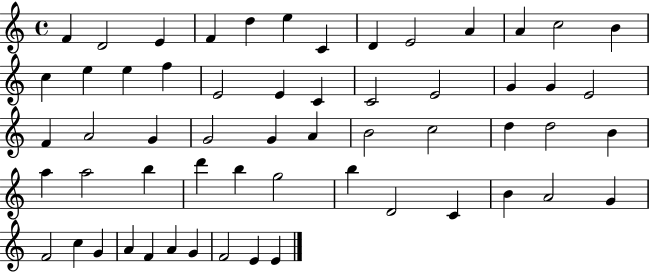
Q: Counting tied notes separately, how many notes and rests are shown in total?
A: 58